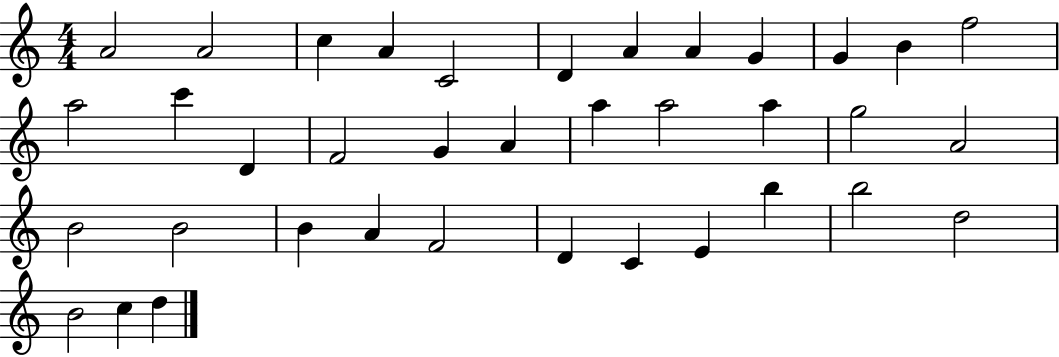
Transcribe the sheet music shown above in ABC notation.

X:1
T:
M:4/4
L:1/8
K:C
A4 A4 | c2 A2 C4 | D2 A2 A2 G2 | G2 B2 f4 |
a4 c'2 D2 | F4 G2 A2 | a2 a4 a2 | g4 A4 |
B4 B4 | B2 A2 F4 | D2 C2 E2 b2 | b4 d4 |
B4 c2 d2 |]